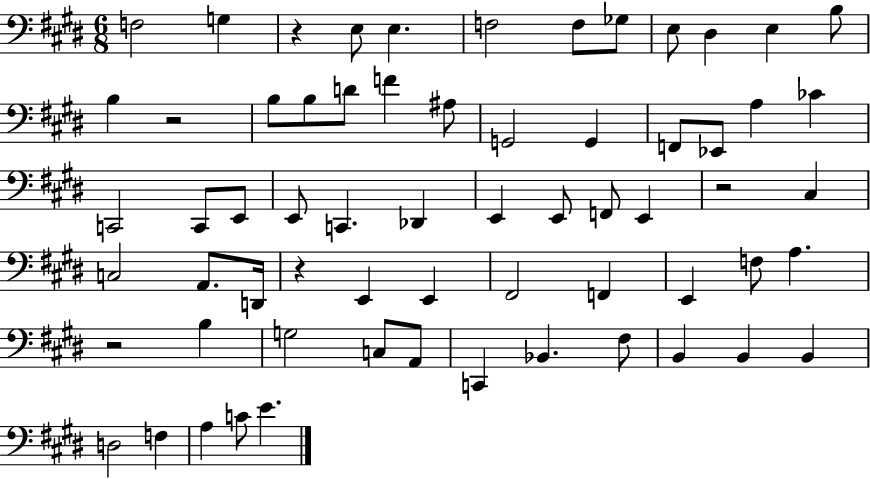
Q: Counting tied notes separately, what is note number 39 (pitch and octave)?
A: E2